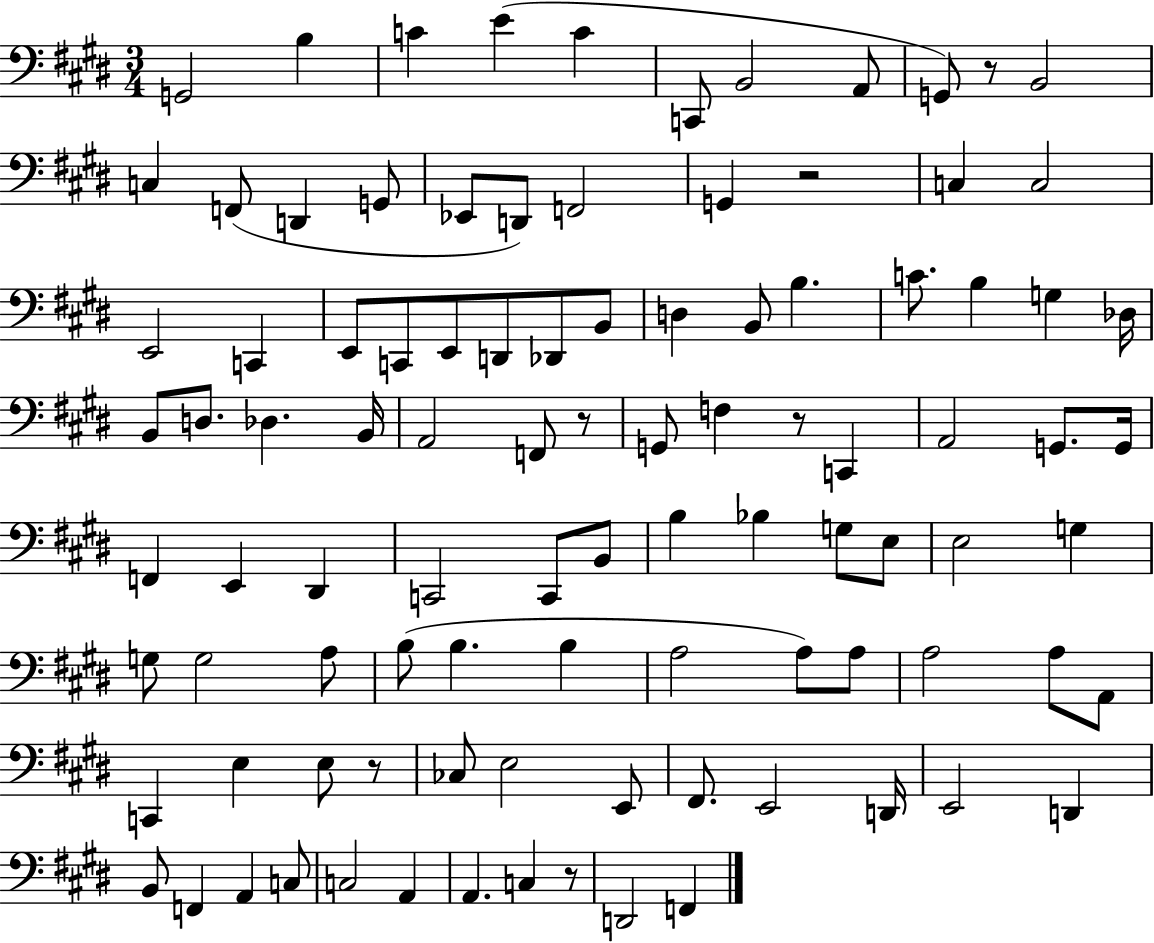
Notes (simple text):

G2/h B3/q C4/q E4/q C4/q C2/e B2/h A2/e G2/e R/e B2/h C3/q F2/e D2/q G2/e Eb2/e D2/e F2/h G2/q R/h C3/q C3/h E2/h C2/q E2/e C2/e E2/e D2/e Db2/e B2/e D3/q B2/e B3/q. C4/e. B3/q G3/q Db3/s B2/e D3/e. Db3/q. B2/s A2/h F2/e R/e G2/e F3/q R/e C2/q A2/h G2/e. G2/s F2/q E2/q D#2/q C2/h C2/e B2/e B3/q Bb3/q G3/e E3/e E3/h G3/q G3/e G3/h A3/e B3/e B3/q. B3/q A3/h A3/e A3/e A3/h A3/e A2/e C2/q E3/q E3/e R/e Cb3/e E3/h E2/e F#2/e. E2/h D2/s E2/h D2/q B2/e F2/q A2/q C3/e C3/h A2/q A2/q. C3/q R/e D2/h F2/q